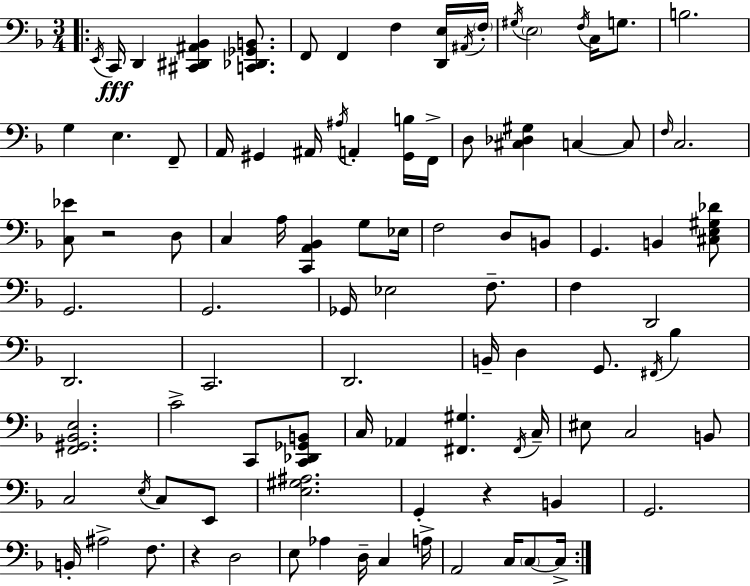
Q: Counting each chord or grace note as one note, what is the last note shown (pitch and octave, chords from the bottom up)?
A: C3